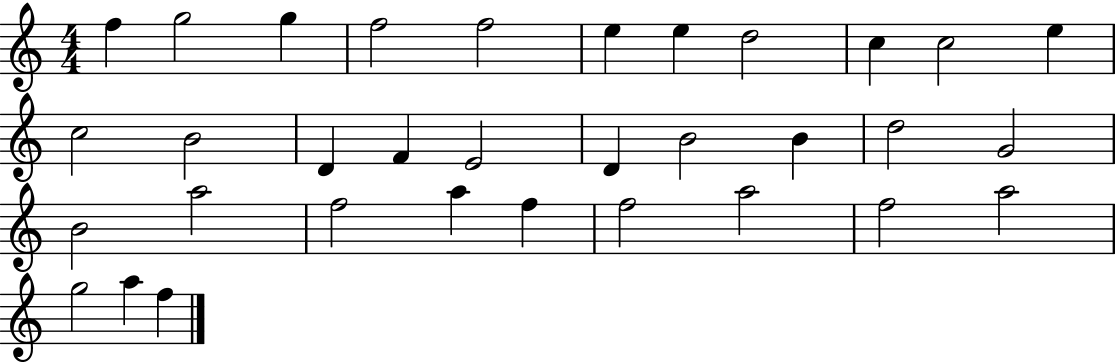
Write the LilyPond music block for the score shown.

{
  \clef treble
  \numericTimeSignature
  \time 4/4
  \key c \major
  f''4 g''2 g''4 | f''2 f''2 | e''4 e''4 d''2 | c''4 c''2 e''4 | \break c''2 b'2 | d'4 f'4 e'2 | d'4 b'2 b'4 | d''2 g'2 | \break b'2 a''2 | f''2 a''4 f''4 | f''2 a''2 | f''2 a''2 | \break g''2 a''4 f''4 | \bar "|."
}